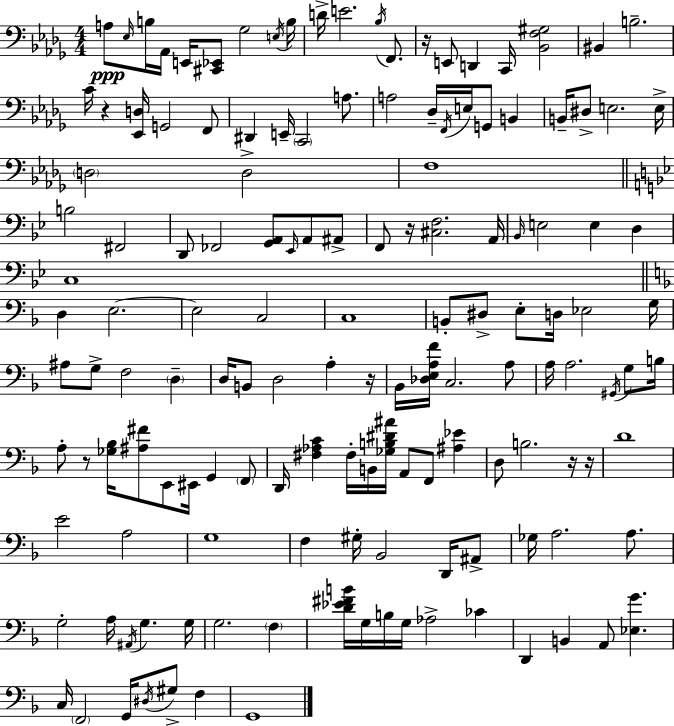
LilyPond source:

{
  \clef bass
  \numericTimeSignature
  \time 4/4
  \key bes \minor
  a8\ppp \grace { ees16 } b16 aes,16 e,16 <cis, ees,>8 ges2 \acciaccatura { e16 } b16 | d'16-> e'2. \acciaccatura { bes16 } f,8. | r16 e,8 d,4 c,16 <bes, f gis>2 | bis,4 b2.-- | \break c'16 r4 <ees, d>16 g,2 f,8 | dis,4 e,16-- \parenthesize c,2 a8. | a2 des16-- \acciaccatura { f,16 } e16 g,8 b,4 | b,16-- dis8-> e2. e16-> | \break \parenthesize d2 d2-> | f1 | \bar "||" \break \key bes \major b2 fis,2 | d,8 fes,2 <g, a,>8 \grace { ees,16 } a,8 ais,8-> | f,8 r16 <cis f>2. a,16 | \grace { bes,16 } e2 e4 d4 | \break c1 | \bar "||" \break \key d \minor d4 e2.~ | e2 c2 | c1 | b,8-. dis8-> e8-. d16 ees2 g16 | \break ais8 g8-> f2 \parenthesize d4-- | d16 b,8 d2 a4-. r16 | bes,16 <des e a f'>16 c2. a8 | a16 a2. \acciaccatura { gis,16 } g8 b16 | \break a8-. r8 <ges bes>16 <ais fis'>8 e,8 eis,16 g,4 \parenthesize f,8 | d,16 <fis aes c'>4 fis16-. b,16 <ges b dis' ais'>16 a,8 f,8 <ais ees'>4 | d8 b2. r16 r16 | d'1 | \break e'2 a2 | g1 | f4 gis16-. bes,2 d,16 ais,8-> | ges16 a2. a8. | \break g2-. a16 \acciaccatura { ais,16 } g4. g16 | g2. \parenthesize f4 | <d' ees' fis' b'>16 g16 b16 g16 aes2-> ces'4 | d,4 b,4 a,8 <ees g'>4. | \break c16 \parenthesize f,2 g,16 \acciaccatura { dis16 } gis8-> f4 | g,1 | \bar "|."
}